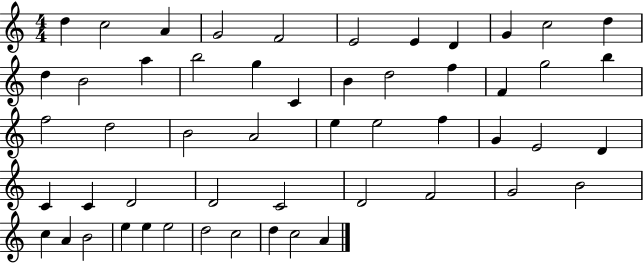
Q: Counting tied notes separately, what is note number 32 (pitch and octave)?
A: E4